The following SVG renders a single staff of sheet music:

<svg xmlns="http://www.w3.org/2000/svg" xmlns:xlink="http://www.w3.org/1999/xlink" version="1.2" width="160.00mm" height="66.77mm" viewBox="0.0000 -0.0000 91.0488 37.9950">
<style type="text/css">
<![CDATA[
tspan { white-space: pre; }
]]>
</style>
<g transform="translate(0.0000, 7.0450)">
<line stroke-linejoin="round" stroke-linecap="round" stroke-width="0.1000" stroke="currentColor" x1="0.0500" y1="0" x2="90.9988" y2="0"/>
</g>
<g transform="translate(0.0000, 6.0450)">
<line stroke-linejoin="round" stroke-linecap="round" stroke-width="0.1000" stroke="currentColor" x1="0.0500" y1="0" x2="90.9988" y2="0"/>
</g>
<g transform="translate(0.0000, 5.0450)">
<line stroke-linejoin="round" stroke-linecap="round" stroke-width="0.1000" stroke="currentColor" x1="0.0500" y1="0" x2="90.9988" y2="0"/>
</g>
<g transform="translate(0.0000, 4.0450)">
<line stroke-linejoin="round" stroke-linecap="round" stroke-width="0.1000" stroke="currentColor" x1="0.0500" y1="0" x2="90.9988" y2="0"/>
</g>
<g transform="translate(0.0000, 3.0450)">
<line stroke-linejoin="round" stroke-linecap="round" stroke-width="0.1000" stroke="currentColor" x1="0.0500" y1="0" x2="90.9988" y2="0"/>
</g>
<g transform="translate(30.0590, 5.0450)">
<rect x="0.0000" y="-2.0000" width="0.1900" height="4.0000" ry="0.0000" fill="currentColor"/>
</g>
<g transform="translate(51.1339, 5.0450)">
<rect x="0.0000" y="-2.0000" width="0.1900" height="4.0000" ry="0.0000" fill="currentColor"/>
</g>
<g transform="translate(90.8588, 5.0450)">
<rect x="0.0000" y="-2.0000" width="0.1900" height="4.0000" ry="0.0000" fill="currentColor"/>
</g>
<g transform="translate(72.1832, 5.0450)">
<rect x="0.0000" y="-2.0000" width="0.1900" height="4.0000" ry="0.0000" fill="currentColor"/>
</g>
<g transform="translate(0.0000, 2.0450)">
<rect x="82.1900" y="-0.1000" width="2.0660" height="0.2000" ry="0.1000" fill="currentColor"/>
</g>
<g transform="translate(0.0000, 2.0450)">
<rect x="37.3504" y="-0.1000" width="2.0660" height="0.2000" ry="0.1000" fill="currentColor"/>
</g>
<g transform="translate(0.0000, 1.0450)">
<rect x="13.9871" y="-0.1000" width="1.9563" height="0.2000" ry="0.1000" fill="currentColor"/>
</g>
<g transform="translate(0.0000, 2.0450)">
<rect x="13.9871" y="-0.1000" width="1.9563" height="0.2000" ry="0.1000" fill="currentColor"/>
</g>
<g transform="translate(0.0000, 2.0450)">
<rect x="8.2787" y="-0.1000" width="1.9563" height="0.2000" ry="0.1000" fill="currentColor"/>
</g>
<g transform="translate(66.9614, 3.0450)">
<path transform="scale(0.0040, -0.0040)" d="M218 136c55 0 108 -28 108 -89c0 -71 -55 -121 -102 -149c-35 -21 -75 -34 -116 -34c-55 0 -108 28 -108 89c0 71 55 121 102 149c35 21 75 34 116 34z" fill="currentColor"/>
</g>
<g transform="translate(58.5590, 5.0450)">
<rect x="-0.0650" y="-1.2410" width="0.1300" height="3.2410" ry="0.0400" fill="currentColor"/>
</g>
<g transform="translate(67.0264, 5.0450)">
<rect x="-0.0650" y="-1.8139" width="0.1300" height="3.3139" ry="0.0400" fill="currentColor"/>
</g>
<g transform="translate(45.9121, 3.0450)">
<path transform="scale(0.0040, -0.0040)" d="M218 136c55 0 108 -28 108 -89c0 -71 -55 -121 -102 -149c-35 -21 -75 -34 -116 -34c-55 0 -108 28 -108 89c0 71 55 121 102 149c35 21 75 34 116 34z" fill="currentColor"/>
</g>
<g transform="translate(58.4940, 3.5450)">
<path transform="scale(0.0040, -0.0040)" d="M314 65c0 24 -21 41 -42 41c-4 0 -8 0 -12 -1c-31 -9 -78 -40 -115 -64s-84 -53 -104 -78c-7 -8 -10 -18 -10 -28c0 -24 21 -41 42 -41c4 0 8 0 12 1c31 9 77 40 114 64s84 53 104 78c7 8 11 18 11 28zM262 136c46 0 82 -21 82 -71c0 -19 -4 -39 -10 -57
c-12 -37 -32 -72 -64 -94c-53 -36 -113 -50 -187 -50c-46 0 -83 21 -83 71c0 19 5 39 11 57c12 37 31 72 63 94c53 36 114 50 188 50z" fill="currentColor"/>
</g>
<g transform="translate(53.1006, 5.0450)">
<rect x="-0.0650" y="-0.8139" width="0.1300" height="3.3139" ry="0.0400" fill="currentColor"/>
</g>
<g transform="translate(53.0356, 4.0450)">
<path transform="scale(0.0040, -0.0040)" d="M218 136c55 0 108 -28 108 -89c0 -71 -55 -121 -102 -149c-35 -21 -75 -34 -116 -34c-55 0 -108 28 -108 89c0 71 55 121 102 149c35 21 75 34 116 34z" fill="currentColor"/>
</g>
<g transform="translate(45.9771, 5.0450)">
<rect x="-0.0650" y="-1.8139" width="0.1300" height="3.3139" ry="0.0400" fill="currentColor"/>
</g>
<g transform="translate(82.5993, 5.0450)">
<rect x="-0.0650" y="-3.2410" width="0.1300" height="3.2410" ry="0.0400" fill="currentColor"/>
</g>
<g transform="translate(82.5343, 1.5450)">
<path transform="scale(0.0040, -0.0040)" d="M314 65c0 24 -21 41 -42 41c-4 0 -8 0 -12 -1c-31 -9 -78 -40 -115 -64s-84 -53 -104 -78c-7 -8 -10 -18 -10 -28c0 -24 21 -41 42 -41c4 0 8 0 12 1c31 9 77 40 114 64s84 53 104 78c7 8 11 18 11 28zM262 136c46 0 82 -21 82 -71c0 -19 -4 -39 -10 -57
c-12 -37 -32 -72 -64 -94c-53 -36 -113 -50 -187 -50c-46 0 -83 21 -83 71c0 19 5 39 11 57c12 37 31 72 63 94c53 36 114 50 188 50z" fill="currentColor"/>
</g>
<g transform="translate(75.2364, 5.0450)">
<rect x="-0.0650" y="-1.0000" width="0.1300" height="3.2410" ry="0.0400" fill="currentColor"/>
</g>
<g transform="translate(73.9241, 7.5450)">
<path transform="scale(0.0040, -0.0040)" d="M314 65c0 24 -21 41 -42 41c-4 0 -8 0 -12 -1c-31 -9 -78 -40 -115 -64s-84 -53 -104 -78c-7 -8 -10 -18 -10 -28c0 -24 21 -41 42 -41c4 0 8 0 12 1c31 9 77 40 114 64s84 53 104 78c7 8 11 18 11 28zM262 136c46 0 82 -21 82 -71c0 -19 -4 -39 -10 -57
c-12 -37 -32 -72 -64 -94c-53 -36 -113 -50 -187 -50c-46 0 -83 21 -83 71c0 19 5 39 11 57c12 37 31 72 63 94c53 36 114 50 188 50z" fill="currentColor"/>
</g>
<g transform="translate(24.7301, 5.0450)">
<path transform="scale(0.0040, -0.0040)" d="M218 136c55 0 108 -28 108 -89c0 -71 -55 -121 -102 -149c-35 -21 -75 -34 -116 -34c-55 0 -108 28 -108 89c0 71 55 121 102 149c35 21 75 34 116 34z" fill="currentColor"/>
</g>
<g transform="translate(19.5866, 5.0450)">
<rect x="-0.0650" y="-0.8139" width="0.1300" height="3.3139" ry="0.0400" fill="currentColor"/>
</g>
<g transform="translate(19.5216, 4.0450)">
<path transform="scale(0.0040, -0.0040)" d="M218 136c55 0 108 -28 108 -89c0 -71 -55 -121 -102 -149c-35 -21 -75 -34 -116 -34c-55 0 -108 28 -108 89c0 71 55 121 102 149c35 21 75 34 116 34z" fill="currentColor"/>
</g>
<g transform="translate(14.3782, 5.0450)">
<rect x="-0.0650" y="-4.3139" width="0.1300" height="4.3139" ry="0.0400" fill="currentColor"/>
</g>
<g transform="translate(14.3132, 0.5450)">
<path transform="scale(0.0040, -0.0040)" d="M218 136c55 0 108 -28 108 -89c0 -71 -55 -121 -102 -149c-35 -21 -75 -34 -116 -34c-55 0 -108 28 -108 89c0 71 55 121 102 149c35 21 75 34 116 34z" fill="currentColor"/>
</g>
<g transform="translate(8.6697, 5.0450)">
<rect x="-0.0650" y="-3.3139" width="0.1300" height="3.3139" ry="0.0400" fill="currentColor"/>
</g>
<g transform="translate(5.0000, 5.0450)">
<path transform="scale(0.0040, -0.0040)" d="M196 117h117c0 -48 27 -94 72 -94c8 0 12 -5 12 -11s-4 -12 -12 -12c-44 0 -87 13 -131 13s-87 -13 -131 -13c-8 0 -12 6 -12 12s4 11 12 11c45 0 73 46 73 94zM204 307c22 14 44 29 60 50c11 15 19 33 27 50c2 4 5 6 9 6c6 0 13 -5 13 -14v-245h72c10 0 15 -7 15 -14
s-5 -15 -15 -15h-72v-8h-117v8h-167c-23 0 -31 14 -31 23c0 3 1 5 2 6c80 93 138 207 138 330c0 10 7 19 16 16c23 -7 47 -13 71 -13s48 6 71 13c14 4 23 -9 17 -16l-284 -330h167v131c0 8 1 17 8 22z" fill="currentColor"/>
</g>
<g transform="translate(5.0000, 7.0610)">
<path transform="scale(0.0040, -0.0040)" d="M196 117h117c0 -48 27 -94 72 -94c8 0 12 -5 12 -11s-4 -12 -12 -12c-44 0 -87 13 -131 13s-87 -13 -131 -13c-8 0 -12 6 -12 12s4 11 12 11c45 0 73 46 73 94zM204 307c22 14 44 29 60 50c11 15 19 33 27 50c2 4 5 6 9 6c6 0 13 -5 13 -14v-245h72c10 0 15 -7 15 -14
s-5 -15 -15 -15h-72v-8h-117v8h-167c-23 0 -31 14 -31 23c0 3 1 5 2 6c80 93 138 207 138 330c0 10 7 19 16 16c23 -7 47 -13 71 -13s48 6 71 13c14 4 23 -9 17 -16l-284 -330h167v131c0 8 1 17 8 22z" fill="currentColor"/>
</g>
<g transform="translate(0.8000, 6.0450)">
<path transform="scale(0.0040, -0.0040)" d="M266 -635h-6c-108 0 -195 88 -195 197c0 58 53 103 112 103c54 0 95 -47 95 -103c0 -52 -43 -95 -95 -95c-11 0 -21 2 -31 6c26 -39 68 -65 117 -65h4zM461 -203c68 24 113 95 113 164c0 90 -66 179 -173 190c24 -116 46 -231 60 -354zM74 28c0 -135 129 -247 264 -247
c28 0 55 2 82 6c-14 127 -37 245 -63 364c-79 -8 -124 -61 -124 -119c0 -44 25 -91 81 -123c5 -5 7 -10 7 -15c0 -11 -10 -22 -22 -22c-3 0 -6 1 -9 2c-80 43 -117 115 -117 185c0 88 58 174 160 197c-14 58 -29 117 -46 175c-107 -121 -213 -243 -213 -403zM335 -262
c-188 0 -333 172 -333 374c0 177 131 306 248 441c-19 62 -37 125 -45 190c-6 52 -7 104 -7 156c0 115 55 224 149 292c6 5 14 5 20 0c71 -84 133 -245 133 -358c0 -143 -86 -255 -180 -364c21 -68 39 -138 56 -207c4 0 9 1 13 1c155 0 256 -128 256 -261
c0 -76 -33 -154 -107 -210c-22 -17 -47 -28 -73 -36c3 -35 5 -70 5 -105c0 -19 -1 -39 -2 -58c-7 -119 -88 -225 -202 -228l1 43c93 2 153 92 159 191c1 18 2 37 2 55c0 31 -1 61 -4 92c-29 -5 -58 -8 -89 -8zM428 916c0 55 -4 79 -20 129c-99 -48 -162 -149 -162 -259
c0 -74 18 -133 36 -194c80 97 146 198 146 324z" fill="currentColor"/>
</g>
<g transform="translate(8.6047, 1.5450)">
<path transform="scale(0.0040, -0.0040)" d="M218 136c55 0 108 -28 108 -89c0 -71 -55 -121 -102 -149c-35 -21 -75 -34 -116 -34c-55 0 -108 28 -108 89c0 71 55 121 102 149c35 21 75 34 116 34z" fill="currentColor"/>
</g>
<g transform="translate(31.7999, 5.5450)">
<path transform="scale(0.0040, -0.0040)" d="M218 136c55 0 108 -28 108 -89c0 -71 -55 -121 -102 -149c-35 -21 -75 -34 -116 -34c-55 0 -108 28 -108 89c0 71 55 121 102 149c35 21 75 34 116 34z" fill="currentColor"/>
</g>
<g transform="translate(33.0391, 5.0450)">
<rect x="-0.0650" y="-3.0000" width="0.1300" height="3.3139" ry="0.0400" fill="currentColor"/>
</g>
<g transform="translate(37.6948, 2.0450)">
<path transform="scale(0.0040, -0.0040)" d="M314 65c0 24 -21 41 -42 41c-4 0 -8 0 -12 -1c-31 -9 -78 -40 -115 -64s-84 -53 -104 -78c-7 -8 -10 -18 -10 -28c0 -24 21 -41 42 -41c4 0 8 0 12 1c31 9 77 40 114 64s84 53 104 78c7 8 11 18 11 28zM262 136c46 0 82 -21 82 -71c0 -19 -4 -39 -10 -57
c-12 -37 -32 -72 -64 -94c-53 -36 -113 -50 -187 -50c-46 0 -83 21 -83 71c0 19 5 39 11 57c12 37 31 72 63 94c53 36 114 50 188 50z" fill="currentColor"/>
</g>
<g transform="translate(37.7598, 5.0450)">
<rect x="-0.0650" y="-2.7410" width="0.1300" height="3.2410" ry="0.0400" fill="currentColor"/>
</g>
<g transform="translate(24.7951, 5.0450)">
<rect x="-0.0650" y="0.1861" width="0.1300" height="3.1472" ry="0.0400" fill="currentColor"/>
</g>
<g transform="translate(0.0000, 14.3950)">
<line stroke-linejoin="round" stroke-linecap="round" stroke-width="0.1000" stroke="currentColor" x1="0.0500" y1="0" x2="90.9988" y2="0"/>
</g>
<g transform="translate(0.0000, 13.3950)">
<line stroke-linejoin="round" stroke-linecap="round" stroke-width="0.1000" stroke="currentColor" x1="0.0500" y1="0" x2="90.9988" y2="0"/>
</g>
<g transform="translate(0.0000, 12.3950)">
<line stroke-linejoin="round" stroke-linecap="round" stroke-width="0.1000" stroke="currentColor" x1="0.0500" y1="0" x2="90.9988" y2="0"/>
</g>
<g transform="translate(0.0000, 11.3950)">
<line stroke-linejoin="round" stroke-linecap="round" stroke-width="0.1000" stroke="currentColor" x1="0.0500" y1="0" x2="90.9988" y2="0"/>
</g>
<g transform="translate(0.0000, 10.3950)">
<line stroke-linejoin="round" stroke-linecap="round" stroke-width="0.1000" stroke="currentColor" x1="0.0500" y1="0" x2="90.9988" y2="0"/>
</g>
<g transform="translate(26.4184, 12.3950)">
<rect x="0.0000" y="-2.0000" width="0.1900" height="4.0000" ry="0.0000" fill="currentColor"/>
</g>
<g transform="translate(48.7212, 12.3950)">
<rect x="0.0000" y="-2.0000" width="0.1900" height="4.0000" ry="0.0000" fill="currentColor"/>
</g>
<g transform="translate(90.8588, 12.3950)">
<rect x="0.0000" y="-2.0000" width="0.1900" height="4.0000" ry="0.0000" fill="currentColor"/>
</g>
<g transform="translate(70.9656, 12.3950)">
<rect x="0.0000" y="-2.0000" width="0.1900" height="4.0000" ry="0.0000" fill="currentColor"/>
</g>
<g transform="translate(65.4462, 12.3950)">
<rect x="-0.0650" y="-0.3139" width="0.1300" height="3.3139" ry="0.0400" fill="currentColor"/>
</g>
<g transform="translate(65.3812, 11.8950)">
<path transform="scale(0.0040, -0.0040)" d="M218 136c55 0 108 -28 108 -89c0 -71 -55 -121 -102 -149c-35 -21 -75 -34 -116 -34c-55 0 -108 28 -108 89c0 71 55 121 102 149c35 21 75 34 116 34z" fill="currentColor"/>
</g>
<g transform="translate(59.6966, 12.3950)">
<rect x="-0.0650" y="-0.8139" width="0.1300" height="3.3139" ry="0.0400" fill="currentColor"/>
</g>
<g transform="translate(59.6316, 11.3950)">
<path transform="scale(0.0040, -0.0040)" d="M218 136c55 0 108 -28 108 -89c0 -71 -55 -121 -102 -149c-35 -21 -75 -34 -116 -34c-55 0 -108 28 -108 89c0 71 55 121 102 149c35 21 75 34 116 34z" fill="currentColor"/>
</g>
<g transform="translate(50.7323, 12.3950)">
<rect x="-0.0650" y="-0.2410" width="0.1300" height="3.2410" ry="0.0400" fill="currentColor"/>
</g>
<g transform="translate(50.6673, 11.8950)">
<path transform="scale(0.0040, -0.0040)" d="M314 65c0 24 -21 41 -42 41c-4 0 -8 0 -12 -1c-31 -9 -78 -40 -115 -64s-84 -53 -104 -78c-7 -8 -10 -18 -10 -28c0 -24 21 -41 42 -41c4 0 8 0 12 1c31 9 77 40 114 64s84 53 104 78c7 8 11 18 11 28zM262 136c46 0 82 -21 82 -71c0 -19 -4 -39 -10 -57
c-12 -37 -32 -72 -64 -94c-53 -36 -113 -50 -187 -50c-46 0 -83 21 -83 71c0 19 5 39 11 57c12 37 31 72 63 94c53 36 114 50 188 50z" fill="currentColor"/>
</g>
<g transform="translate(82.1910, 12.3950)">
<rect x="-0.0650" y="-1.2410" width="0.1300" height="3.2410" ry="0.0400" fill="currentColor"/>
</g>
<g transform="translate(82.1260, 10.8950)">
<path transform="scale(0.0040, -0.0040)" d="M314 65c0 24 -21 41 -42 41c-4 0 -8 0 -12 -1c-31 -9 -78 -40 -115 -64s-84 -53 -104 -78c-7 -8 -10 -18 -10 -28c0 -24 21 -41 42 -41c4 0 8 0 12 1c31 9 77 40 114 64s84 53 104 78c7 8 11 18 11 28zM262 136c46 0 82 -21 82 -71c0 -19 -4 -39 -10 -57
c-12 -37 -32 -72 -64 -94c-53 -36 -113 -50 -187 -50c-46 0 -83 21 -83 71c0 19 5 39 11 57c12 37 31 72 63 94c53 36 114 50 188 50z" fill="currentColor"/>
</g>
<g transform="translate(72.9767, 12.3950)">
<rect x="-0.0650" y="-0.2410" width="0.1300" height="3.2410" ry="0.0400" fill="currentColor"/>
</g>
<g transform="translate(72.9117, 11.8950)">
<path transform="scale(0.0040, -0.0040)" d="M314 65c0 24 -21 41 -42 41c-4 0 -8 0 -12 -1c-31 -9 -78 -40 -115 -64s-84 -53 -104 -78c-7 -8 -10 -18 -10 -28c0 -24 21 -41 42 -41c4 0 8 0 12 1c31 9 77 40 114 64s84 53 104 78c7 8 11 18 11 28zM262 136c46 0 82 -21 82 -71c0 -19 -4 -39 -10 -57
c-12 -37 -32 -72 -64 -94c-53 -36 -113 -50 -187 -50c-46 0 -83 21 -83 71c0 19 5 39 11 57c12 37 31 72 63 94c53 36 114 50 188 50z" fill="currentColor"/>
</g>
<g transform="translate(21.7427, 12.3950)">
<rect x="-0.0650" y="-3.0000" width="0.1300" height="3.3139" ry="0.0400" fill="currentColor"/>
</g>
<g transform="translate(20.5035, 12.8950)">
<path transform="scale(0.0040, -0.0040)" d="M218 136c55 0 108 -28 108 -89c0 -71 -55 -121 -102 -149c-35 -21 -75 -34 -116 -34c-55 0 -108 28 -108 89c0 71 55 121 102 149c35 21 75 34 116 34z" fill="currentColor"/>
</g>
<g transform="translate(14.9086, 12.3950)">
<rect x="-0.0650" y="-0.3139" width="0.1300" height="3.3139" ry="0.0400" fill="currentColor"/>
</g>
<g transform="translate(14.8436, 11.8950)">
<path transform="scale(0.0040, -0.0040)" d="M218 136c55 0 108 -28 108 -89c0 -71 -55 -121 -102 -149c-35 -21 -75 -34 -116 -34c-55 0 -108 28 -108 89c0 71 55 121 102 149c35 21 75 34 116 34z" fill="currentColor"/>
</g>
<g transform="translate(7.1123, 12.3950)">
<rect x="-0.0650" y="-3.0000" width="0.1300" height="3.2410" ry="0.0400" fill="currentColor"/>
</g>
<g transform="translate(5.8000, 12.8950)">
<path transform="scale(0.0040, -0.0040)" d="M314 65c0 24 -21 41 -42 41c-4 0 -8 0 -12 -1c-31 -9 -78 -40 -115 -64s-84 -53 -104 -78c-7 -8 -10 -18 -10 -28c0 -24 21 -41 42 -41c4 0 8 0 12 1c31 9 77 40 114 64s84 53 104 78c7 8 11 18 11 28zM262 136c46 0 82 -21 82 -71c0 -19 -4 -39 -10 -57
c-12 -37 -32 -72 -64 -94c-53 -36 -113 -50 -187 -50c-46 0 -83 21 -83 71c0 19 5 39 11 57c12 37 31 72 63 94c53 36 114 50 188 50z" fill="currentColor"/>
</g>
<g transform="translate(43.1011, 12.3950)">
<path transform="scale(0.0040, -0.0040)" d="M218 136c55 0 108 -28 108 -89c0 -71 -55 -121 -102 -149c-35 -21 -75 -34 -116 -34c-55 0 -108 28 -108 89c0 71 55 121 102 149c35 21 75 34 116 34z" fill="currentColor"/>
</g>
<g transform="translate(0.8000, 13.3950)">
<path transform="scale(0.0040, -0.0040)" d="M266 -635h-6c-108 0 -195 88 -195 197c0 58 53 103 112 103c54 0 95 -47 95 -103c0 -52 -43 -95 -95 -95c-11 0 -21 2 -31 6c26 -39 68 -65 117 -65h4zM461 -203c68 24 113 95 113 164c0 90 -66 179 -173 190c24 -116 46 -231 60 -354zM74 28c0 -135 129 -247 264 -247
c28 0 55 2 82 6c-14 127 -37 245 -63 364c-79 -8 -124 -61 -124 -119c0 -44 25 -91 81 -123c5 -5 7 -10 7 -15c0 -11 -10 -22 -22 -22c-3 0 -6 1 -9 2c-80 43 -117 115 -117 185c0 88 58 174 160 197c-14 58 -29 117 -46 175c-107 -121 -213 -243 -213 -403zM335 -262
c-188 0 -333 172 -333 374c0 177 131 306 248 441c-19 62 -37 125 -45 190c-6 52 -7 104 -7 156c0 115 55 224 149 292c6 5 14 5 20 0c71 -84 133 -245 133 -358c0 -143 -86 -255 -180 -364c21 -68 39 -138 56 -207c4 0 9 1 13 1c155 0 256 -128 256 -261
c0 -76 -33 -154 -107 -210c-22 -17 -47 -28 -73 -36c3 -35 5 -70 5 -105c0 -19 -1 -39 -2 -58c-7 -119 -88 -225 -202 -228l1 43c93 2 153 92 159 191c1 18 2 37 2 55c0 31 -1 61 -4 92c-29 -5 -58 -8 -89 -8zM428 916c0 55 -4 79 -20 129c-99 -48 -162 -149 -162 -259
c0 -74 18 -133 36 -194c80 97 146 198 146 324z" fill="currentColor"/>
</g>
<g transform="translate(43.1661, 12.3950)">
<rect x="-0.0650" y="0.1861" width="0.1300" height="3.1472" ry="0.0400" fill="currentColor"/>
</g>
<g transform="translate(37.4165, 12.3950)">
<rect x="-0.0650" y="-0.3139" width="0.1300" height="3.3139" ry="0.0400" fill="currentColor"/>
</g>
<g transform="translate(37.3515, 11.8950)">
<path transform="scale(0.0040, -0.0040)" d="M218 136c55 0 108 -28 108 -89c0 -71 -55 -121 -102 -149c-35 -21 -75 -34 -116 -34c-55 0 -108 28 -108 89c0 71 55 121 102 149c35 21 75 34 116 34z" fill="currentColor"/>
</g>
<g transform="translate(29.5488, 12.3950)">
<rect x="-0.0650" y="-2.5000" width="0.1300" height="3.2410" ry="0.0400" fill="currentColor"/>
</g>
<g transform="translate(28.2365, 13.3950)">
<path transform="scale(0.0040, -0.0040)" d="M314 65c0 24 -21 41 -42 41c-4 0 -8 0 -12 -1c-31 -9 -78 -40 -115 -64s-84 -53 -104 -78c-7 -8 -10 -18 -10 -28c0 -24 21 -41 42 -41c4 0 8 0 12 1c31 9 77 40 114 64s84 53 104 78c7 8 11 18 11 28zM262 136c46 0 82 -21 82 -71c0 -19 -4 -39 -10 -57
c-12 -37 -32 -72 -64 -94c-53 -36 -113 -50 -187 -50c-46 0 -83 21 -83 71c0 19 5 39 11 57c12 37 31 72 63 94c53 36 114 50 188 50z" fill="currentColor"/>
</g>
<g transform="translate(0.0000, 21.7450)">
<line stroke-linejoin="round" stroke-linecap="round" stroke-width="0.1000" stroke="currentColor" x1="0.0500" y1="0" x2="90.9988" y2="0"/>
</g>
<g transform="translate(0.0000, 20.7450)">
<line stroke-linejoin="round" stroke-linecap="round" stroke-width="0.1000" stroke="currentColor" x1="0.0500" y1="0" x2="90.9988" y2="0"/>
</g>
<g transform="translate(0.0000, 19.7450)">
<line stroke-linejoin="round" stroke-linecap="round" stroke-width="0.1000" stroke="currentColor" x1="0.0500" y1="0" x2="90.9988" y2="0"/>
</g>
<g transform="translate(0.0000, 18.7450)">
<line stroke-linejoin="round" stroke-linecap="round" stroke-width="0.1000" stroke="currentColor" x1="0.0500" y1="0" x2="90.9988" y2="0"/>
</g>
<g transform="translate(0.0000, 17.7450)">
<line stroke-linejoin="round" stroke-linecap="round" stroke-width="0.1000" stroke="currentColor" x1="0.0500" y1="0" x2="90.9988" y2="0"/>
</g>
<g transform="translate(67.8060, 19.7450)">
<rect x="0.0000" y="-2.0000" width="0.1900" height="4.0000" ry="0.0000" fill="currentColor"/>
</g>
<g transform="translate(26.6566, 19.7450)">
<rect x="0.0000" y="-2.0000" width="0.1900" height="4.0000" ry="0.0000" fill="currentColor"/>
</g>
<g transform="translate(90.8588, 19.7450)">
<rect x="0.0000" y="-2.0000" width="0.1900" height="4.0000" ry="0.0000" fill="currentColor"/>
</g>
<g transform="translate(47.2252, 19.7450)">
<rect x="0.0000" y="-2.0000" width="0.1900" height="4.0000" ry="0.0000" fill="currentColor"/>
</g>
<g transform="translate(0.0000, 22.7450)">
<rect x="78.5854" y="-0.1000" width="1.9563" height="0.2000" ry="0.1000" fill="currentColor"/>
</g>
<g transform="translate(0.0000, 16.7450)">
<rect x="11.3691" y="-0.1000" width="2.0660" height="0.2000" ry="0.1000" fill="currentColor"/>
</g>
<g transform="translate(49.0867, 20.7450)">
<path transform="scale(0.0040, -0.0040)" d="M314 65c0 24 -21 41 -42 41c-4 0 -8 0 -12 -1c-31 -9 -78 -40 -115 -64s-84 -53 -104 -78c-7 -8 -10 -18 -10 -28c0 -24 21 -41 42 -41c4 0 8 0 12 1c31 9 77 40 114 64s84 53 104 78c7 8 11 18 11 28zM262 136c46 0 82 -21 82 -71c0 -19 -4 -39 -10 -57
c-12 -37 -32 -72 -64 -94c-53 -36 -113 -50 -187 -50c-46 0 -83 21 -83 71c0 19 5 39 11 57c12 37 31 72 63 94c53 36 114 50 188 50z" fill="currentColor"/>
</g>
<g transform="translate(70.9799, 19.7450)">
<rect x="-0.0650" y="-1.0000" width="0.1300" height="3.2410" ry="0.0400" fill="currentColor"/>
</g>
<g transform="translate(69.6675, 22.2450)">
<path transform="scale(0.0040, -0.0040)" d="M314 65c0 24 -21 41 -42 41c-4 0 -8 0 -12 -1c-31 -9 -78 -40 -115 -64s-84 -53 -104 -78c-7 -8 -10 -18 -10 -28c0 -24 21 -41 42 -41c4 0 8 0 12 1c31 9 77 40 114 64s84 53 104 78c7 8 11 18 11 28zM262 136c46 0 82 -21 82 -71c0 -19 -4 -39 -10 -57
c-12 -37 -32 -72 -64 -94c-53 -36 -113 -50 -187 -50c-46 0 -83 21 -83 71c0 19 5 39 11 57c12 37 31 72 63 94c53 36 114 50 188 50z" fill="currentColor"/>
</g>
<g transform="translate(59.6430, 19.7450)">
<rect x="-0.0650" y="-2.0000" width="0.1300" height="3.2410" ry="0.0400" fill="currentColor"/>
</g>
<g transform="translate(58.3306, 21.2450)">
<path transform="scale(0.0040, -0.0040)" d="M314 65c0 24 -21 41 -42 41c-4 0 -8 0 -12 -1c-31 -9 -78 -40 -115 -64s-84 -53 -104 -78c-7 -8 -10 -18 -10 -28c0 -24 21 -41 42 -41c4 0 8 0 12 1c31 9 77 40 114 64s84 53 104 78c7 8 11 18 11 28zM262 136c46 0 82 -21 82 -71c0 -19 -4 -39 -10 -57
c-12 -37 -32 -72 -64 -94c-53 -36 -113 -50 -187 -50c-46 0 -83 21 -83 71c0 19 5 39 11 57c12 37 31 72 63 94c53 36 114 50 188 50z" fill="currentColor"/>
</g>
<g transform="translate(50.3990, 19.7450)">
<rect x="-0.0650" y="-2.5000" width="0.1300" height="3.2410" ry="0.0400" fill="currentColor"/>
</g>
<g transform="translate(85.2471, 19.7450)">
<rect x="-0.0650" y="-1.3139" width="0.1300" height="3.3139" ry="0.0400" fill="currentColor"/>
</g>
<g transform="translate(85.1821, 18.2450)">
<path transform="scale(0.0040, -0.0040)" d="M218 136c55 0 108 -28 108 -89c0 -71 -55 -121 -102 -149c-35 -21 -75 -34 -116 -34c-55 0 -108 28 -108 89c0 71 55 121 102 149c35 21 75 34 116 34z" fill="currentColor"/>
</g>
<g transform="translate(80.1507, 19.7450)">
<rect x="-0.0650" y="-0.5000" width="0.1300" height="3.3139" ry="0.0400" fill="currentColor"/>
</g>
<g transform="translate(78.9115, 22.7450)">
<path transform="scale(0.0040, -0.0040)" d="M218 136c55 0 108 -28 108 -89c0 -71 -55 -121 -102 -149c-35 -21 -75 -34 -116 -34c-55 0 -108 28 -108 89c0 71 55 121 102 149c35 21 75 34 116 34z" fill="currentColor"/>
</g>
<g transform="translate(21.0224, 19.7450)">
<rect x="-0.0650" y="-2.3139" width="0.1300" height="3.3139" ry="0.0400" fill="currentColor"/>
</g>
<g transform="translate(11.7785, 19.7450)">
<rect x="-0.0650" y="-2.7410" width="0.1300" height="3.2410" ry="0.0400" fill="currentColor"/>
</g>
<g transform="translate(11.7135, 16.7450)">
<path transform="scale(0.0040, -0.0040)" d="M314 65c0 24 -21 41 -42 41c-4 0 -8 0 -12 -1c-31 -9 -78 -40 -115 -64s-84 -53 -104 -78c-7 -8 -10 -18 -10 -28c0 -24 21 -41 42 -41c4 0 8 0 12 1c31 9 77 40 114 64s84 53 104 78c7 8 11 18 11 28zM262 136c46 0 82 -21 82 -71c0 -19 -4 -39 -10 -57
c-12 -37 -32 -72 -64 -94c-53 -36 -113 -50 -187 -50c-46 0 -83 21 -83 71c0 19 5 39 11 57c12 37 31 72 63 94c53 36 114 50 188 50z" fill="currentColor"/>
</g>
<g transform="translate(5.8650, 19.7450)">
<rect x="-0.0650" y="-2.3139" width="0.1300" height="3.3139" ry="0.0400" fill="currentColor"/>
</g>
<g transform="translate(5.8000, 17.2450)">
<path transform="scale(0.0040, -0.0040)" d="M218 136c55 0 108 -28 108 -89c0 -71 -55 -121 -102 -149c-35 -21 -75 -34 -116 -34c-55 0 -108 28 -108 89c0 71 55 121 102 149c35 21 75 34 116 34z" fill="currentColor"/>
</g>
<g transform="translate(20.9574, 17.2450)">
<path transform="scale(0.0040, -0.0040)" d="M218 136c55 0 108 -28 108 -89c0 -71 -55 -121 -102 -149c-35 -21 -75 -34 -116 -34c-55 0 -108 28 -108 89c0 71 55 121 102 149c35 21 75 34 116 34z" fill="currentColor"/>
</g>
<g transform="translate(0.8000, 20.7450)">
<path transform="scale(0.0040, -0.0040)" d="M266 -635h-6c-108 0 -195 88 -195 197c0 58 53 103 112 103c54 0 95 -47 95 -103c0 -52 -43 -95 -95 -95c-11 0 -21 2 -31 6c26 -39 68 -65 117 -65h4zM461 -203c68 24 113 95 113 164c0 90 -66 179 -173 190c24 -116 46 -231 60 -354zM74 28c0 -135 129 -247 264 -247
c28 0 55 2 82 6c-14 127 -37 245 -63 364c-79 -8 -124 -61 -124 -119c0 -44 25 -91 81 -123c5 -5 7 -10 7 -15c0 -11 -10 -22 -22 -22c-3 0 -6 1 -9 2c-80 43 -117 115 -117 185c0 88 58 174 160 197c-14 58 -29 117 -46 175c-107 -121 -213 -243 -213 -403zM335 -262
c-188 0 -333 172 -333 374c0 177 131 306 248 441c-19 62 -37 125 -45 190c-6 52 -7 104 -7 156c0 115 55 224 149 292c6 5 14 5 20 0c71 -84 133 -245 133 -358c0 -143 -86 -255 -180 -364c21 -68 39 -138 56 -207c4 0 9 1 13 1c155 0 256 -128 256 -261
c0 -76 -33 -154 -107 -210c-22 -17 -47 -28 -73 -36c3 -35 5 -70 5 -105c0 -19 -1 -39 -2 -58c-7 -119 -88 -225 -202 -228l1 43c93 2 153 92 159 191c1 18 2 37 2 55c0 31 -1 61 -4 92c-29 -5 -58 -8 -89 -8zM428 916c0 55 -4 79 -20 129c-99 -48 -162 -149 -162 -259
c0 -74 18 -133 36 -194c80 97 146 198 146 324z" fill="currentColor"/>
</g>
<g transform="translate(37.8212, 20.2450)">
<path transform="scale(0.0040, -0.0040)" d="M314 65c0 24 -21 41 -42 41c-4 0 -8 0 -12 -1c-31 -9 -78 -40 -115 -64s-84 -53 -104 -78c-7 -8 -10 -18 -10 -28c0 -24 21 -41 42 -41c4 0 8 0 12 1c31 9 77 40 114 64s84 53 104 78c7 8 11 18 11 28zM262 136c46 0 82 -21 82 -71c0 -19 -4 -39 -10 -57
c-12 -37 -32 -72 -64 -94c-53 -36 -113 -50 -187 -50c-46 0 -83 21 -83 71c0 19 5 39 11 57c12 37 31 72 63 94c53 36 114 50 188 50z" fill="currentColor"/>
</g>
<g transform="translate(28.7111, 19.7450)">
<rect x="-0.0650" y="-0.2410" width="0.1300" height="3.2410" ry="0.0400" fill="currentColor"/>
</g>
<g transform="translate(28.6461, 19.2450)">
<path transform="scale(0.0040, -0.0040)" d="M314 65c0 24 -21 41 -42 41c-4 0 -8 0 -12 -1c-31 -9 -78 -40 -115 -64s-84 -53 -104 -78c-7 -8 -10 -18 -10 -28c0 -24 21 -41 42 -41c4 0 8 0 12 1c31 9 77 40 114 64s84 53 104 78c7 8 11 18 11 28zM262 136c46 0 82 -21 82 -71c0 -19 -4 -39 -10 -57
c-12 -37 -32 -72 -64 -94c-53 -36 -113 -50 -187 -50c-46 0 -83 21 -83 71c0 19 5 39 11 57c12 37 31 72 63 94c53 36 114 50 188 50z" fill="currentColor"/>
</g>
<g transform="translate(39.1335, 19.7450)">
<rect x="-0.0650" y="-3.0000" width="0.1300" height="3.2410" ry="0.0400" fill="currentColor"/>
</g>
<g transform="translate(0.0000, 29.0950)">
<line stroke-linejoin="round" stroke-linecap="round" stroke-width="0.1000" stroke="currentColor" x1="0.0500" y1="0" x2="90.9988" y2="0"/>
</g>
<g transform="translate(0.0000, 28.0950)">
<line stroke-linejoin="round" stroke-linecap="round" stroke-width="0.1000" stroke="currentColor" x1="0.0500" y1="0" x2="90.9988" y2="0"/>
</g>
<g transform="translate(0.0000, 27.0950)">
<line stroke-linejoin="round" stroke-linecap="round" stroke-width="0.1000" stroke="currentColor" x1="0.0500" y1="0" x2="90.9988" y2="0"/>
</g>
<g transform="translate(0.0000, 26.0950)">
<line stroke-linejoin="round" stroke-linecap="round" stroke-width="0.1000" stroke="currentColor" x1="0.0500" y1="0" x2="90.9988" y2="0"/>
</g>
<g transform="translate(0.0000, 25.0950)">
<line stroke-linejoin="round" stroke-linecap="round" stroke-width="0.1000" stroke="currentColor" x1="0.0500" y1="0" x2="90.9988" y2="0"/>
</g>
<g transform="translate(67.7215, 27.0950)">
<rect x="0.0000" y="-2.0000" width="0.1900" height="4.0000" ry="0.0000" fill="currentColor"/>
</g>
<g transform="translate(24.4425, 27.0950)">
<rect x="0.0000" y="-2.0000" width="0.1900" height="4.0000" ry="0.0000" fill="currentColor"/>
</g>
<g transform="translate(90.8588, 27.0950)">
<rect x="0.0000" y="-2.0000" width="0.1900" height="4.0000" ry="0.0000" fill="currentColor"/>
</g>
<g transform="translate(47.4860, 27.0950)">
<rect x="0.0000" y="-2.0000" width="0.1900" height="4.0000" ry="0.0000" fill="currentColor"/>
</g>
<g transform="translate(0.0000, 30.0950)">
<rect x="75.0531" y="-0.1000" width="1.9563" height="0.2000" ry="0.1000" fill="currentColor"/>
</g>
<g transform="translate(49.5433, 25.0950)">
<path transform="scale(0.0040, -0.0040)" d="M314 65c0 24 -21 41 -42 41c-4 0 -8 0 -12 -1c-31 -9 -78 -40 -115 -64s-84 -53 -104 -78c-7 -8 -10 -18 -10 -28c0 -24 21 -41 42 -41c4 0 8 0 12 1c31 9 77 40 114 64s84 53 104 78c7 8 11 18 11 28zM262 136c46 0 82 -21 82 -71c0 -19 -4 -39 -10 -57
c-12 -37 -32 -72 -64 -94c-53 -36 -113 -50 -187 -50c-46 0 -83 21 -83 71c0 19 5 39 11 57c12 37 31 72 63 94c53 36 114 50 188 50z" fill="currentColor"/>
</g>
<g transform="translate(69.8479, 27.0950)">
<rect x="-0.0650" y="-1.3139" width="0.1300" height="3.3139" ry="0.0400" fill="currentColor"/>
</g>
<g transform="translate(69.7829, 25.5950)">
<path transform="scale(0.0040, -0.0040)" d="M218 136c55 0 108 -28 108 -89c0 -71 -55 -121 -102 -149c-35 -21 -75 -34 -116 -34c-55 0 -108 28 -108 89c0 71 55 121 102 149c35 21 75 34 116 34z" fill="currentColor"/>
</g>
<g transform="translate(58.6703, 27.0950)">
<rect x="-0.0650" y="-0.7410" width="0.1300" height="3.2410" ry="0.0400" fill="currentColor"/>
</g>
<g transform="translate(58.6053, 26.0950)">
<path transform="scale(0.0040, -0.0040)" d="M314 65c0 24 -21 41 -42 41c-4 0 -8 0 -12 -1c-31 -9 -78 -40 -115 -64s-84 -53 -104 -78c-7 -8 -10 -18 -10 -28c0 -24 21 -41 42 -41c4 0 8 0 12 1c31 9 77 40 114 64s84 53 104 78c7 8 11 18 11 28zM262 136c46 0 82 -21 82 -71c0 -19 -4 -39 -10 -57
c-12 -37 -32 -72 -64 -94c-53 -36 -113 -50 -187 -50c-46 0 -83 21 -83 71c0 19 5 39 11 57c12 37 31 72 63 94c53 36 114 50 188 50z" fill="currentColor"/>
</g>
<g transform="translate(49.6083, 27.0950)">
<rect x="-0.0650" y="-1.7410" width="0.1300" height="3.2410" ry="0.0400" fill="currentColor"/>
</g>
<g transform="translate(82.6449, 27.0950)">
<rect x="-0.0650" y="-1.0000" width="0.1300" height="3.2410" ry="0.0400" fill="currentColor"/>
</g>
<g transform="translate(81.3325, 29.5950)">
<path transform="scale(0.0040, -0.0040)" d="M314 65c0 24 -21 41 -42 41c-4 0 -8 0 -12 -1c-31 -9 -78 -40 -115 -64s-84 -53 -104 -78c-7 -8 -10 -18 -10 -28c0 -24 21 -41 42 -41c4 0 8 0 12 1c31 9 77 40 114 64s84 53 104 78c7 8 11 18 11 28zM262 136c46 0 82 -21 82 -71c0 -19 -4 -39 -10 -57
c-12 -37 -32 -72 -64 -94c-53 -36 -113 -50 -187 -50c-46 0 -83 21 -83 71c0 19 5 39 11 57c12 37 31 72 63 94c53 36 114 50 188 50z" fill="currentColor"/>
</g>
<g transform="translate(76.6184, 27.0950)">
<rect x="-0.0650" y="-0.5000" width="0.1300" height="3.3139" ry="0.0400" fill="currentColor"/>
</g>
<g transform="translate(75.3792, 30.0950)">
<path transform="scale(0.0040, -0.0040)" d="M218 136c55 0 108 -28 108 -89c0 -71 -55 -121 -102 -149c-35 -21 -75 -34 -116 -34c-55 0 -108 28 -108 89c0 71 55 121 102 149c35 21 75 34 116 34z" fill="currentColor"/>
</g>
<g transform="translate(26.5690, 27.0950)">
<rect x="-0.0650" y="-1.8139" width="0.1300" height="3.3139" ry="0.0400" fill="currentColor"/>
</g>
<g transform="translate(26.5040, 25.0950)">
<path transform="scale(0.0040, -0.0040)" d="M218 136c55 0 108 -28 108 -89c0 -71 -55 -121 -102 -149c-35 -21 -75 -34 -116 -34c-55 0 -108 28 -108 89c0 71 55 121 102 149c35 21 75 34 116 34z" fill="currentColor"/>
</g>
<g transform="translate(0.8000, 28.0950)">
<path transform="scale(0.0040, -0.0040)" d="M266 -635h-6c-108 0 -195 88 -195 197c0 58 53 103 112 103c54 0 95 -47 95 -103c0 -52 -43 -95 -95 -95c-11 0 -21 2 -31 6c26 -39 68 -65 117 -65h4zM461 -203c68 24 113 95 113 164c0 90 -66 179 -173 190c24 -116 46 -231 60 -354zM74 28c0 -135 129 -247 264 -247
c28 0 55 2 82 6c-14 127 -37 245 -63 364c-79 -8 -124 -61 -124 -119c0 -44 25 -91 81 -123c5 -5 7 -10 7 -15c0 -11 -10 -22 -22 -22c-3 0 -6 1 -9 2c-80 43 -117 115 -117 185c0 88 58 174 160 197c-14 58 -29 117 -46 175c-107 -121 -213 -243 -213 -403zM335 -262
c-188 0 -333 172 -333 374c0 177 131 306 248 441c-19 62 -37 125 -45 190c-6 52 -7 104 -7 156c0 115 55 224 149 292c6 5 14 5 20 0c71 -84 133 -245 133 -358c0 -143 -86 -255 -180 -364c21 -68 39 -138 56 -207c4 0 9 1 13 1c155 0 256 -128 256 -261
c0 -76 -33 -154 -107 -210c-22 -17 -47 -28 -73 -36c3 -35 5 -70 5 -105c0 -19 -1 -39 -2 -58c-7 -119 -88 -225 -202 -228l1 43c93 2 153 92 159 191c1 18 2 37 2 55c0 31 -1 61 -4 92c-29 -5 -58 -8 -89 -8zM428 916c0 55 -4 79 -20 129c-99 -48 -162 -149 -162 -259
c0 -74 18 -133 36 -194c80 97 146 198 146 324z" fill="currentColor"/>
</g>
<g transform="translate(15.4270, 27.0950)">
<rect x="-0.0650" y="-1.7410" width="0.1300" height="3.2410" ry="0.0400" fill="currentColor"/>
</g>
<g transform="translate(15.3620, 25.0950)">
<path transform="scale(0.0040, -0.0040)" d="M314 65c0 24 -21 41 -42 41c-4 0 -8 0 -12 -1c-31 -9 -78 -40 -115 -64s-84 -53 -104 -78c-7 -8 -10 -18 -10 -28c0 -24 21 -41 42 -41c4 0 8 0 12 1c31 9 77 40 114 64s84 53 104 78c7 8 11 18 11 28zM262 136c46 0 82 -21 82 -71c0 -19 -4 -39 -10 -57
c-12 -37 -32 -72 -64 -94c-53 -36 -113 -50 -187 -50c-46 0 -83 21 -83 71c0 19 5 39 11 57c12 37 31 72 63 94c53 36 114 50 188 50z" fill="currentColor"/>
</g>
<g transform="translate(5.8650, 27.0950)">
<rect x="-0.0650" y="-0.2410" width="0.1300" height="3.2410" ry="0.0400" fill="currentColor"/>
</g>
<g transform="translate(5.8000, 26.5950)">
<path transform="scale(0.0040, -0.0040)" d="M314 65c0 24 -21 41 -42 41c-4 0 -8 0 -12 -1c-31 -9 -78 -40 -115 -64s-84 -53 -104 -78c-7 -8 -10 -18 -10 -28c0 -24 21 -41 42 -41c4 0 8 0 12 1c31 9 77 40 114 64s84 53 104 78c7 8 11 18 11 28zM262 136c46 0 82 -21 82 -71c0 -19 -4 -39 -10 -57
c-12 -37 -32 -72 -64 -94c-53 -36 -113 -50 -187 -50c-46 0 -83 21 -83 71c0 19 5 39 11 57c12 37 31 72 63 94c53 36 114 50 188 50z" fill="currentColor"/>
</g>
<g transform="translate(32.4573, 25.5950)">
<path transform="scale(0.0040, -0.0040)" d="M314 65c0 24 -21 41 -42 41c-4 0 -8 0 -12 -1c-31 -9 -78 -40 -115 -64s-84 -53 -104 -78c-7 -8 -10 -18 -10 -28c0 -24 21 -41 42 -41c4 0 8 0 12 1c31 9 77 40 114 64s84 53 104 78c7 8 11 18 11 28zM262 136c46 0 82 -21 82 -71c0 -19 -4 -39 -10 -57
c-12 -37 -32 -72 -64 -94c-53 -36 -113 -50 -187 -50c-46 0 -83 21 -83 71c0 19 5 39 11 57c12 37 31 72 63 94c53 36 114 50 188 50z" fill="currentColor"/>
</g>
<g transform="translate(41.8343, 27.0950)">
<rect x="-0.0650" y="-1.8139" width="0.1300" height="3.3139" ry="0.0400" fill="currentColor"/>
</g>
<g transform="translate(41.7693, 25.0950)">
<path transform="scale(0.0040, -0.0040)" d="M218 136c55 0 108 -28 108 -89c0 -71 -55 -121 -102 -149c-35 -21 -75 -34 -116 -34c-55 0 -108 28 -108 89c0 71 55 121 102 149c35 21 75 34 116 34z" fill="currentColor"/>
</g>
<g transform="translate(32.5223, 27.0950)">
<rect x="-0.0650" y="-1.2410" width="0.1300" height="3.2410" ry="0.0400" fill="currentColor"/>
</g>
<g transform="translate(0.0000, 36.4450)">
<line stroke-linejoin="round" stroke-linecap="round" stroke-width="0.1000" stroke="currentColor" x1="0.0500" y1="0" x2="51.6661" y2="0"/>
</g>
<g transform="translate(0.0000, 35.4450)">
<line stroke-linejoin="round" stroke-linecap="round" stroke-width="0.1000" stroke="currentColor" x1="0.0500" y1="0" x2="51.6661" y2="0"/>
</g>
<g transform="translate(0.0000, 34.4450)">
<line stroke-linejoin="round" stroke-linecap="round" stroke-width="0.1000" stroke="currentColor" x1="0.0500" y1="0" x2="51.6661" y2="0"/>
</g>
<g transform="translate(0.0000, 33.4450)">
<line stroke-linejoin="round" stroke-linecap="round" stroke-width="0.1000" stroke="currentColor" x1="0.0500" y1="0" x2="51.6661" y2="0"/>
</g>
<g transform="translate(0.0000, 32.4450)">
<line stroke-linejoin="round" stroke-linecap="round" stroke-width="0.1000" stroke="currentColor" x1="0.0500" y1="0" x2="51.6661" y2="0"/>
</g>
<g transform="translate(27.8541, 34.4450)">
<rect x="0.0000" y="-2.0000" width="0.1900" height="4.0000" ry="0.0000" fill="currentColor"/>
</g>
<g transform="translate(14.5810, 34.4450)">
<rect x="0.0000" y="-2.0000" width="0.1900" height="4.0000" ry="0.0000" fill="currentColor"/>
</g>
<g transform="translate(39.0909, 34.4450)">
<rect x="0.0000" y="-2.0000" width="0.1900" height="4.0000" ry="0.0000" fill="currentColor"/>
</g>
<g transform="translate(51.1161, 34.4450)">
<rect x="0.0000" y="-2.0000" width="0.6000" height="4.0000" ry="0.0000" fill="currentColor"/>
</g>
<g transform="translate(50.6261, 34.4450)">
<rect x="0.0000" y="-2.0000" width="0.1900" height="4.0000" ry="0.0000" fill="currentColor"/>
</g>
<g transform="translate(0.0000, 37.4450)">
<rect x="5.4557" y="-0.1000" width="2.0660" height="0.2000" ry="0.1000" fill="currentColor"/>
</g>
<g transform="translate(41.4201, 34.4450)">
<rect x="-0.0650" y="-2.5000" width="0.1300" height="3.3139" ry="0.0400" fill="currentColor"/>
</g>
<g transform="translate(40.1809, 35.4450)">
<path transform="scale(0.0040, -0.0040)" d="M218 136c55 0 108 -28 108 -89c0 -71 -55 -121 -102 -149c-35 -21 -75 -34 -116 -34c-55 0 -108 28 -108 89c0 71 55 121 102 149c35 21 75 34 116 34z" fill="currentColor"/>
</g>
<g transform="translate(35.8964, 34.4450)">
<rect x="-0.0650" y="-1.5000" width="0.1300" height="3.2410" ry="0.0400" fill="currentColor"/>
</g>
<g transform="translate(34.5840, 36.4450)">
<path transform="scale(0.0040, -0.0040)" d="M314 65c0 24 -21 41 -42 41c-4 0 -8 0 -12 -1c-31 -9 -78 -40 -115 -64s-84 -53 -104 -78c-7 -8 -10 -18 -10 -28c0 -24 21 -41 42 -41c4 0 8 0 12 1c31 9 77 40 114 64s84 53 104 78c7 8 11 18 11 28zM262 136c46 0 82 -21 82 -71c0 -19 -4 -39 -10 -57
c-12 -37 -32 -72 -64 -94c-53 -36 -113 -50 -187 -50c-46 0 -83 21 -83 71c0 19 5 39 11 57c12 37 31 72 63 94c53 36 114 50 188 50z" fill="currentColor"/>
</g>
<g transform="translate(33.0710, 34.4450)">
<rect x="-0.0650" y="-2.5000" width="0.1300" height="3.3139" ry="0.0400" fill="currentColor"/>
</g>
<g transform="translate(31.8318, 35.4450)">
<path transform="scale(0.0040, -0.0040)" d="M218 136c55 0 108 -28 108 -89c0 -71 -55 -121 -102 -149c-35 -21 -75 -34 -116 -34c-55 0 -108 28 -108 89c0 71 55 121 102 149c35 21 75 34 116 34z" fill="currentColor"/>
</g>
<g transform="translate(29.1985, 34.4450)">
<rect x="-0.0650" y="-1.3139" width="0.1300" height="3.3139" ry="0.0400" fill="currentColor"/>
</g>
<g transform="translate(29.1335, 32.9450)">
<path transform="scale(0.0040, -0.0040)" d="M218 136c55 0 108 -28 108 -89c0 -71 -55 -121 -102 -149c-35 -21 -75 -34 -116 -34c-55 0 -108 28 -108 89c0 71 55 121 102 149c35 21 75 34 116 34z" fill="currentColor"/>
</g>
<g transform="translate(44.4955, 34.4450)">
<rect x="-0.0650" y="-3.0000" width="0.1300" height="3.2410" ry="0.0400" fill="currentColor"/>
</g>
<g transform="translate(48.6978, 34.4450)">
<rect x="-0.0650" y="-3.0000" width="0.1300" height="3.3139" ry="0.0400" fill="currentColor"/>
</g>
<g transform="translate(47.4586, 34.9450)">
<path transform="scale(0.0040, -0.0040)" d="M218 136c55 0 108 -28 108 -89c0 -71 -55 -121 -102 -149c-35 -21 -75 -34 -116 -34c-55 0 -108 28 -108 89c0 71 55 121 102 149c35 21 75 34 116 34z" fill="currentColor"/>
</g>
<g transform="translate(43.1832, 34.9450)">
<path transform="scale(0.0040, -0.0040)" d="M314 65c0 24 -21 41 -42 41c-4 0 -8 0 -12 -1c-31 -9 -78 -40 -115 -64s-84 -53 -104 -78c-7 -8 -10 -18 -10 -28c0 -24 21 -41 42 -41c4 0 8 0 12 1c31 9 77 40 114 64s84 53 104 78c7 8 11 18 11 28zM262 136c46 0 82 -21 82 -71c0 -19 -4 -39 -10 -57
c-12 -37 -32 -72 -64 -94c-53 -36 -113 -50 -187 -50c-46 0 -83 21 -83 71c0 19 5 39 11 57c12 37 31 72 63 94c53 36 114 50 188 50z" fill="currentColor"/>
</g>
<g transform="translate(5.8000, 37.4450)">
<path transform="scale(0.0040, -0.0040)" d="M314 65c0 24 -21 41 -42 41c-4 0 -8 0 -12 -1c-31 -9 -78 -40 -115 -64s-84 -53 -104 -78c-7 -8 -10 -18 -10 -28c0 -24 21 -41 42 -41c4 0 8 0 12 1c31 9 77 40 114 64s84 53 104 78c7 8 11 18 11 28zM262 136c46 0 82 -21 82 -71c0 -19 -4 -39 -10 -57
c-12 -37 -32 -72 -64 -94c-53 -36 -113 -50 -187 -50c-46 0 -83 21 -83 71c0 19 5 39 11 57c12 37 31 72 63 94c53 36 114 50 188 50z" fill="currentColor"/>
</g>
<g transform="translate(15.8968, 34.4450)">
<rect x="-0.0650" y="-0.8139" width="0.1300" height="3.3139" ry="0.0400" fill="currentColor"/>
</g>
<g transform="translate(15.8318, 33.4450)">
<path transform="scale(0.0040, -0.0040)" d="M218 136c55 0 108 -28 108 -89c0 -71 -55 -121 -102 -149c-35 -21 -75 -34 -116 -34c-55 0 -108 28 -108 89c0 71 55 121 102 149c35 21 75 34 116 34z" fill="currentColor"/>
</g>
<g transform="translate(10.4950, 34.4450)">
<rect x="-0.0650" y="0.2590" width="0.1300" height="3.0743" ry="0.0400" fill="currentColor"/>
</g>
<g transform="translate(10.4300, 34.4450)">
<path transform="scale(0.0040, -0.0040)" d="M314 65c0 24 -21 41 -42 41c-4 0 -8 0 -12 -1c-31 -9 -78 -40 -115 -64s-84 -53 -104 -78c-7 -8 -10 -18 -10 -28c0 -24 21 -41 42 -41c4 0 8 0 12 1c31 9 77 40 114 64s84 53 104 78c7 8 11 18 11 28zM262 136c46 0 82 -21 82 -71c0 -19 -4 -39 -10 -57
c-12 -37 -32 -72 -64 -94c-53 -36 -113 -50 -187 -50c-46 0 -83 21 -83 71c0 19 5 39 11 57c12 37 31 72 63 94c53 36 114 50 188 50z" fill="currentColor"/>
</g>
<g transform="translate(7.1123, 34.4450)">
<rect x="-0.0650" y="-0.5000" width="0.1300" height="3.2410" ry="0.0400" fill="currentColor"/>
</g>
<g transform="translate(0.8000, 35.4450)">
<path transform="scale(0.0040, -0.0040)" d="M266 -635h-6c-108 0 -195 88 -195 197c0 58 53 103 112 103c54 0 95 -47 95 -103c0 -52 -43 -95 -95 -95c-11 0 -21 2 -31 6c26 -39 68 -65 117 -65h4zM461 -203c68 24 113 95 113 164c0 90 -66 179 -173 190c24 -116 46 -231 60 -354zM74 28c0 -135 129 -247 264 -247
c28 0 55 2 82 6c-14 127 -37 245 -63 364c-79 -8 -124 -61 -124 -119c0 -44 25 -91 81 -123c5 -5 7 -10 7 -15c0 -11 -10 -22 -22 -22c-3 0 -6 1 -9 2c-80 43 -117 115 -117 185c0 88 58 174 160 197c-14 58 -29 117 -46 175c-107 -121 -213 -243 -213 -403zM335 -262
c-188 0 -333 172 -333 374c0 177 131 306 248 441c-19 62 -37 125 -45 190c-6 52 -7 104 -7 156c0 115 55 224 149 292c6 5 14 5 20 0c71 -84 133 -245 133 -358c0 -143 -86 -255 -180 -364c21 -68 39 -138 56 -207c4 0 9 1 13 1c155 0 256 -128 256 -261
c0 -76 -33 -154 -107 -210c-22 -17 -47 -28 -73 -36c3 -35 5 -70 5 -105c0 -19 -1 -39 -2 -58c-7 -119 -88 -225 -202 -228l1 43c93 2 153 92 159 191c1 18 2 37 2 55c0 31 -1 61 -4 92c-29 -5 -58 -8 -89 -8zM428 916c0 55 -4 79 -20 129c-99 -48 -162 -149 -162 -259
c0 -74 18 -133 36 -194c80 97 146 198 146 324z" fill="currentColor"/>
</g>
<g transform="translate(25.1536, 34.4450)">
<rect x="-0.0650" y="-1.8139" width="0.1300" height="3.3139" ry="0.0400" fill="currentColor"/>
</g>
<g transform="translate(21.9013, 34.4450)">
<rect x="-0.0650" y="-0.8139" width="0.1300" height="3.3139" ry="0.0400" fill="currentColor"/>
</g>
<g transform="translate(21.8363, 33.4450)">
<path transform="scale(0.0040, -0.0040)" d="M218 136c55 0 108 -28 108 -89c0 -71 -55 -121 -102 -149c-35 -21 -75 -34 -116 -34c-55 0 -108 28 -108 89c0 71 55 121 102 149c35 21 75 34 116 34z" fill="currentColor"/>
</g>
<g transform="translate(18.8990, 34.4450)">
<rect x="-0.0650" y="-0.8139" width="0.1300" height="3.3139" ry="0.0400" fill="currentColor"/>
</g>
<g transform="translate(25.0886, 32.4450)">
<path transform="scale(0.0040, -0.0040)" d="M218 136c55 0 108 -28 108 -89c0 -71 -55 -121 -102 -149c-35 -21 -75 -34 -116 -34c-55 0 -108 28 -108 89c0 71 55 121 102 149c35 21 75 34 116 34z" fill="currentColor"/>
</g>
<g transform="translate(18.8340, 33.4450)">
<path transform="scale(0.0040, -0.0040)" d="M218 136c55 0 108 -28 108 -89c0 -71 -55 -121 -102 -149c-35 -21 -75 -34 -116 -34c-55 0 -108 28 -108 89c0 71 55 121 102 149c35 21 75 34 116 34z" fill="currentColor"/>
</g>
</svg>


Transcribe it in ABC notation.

X:1
T:
M:4/4
L:1/8
K:C
b2 d'2 d2 B2 | A2 a4 f2 | d2 e4 f2 | D4 b4 |
A4 c2 A2 | G4 c2 B2 | c4 d2 c2 | c4 e4 |
g2 a4 g2 | c4 A4 | G4 F4 | D4 C2 e2 |
c4 f4 | f2 e4 f2 | f4 d4 | e2 C2 D4 |
C4 B4 | d2 d2 d2 f2 | e2 G2 E4 | G2 A4 A2 |]